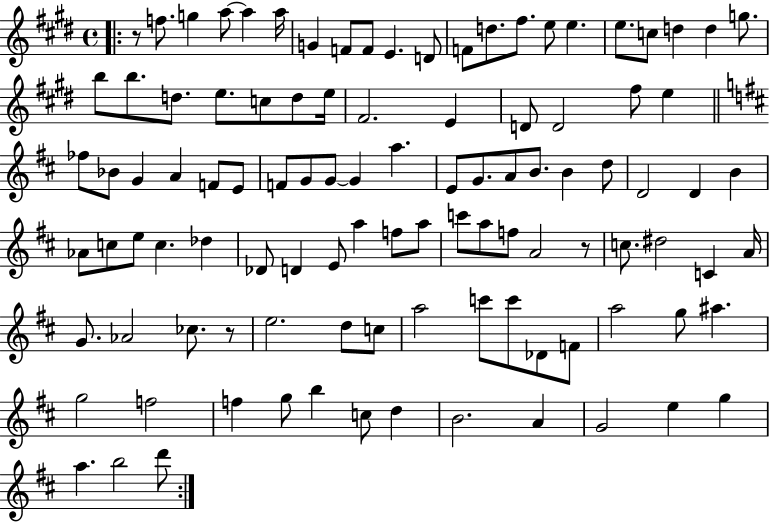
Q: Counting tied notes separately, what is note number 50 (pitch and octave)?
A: D5